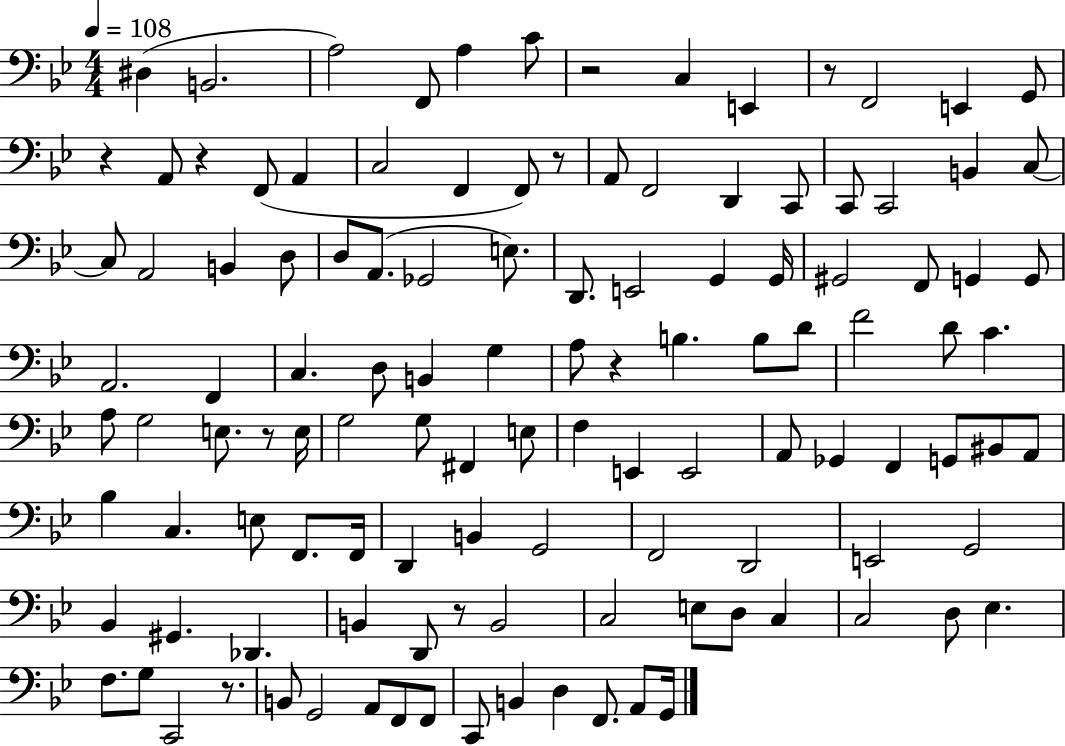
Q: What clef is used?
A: bass